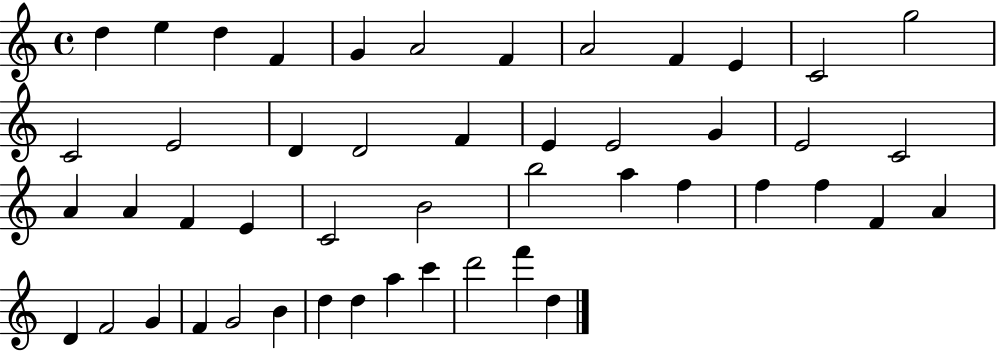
X:1
T:
M:C
L:1/8
K:C
d2 e2 d2 F2 | G2 A4 F2 | A4 F2 E2 | C4 g4 |
C4 E4 | D2 D4 F2 | E2 E4 G2 | E4 C4 |
A2 A2 F2 E2 | C4 B4 | b4 a2 f2 | f2 f2 F2 A2 |
D2 F4 G2 | F2 G4 B2 | d2 d2 a2 c'2 | d'4 f'2 d2 |]